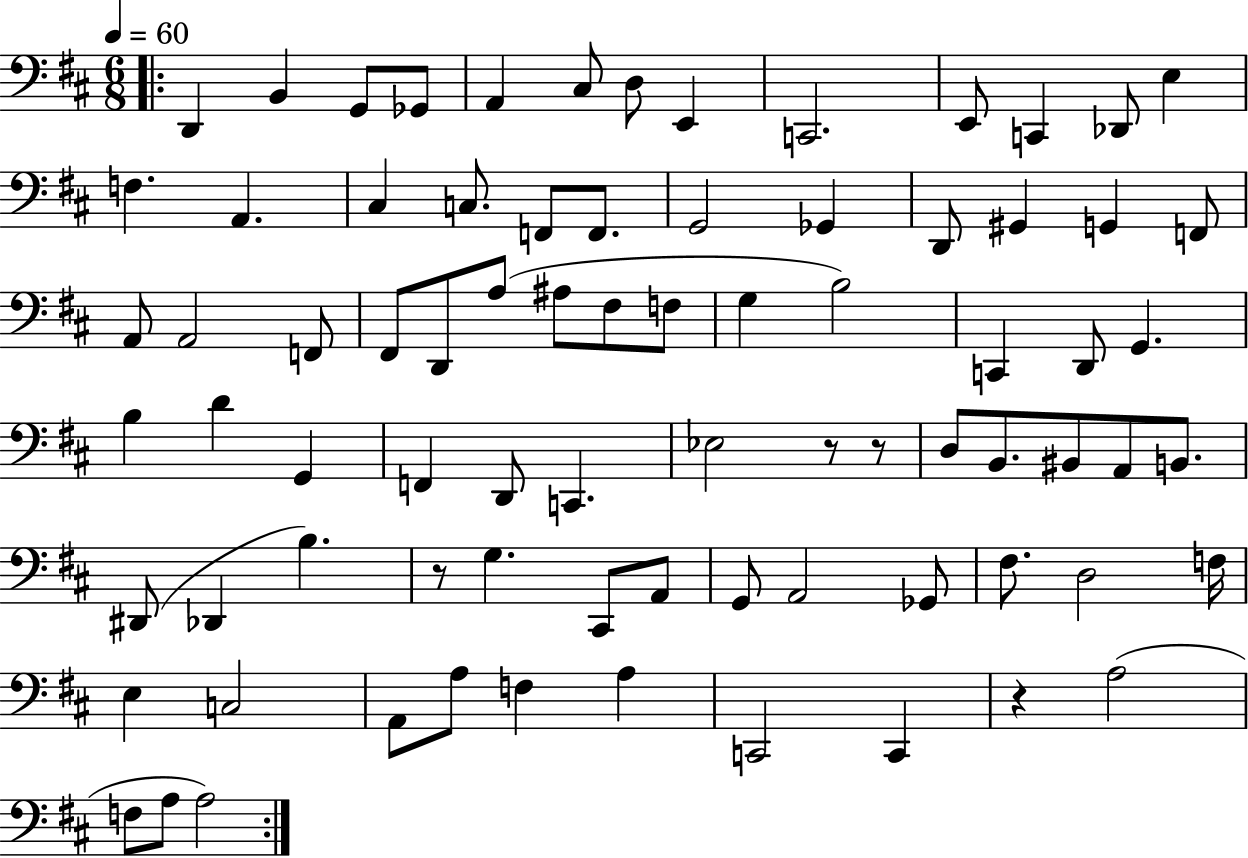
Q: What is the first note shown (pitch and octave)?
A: D2